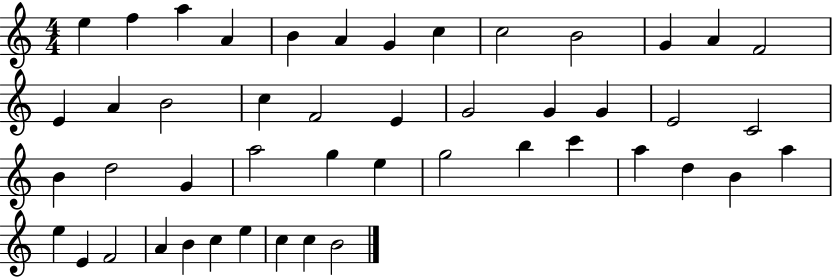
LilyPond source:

{
  \clef treble
  \numericTimeSignature
  \time 4/4
  \key c \major
  e''4 f''4 a''4 a'4 | b'4 a'4 g'4 c''4 | c''2 b'2 | g'4 a'4 f'2 | \break e'4 a'4 b'2 | c''4 f'2 e'4 | g'2 g'4 g'4 | e'2 c'2 | \break b'4 d''2 g'4 | a''2 g''4 e''4 | g''2 b''4 c'''4 | a''4 d''4 b'4 a''4 | \break e''4 e'4 f'2 | a'4 b'4 c''4 e''4 | c''4 c''4 b'2 | \bar "|."
}